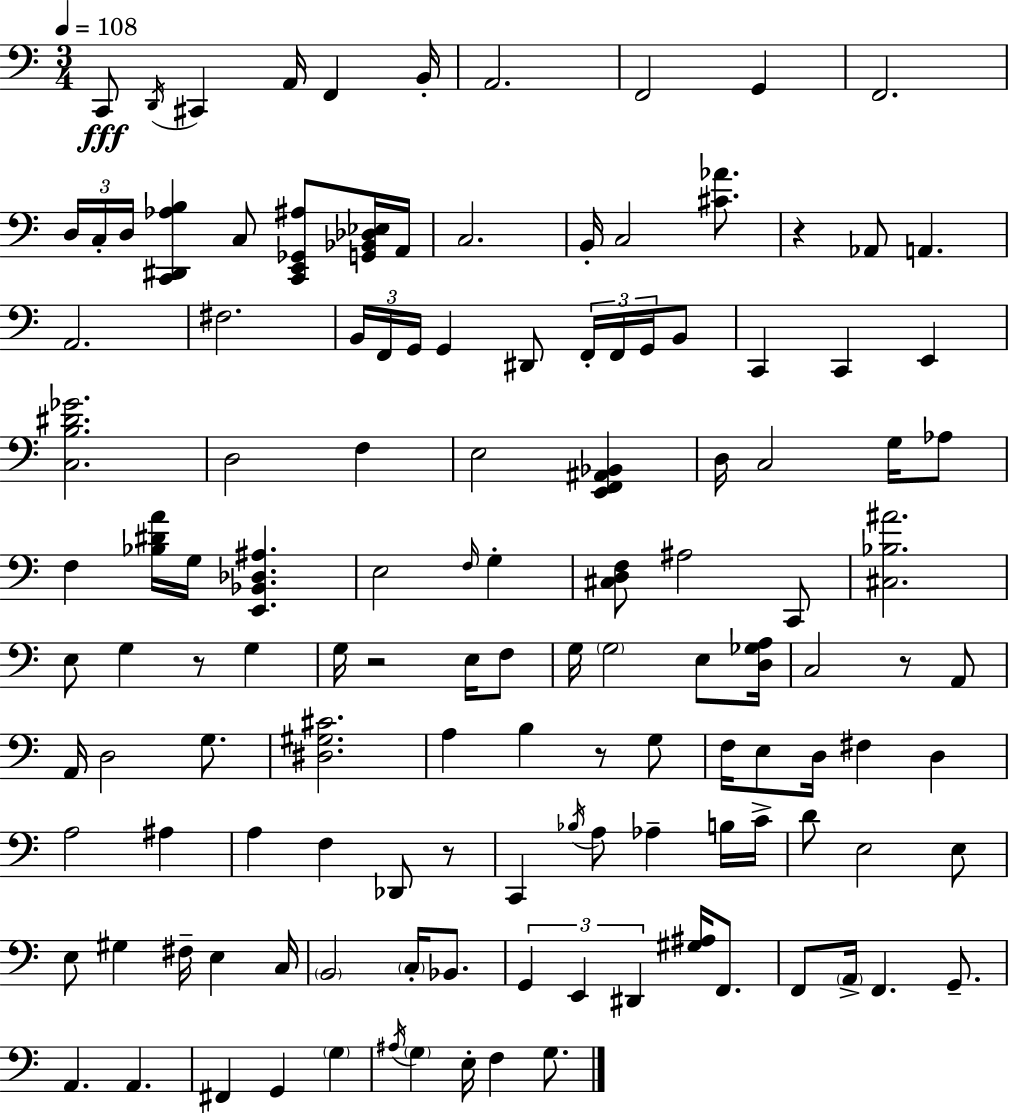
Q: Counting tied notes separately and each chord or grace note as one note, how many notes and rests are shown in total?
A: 129